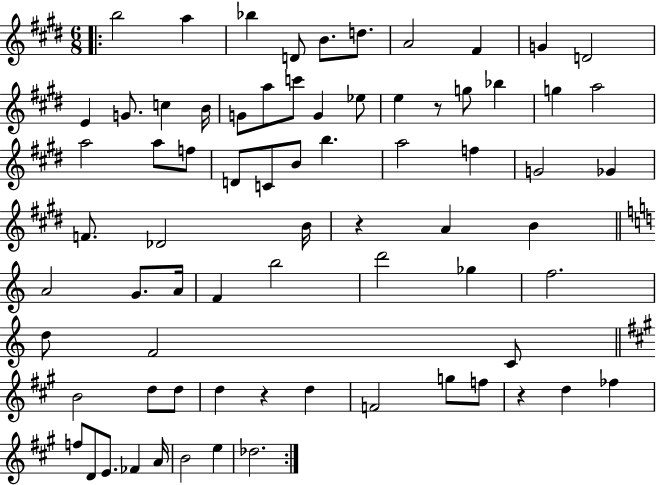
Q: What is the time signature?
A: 6/8